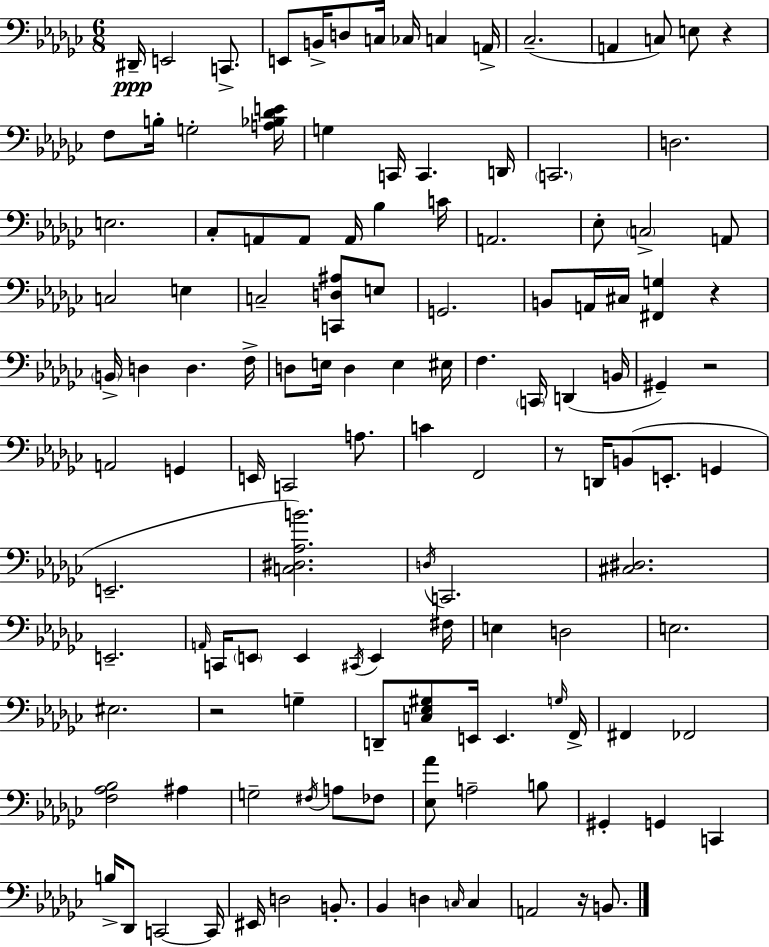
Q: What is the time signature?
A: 6/8